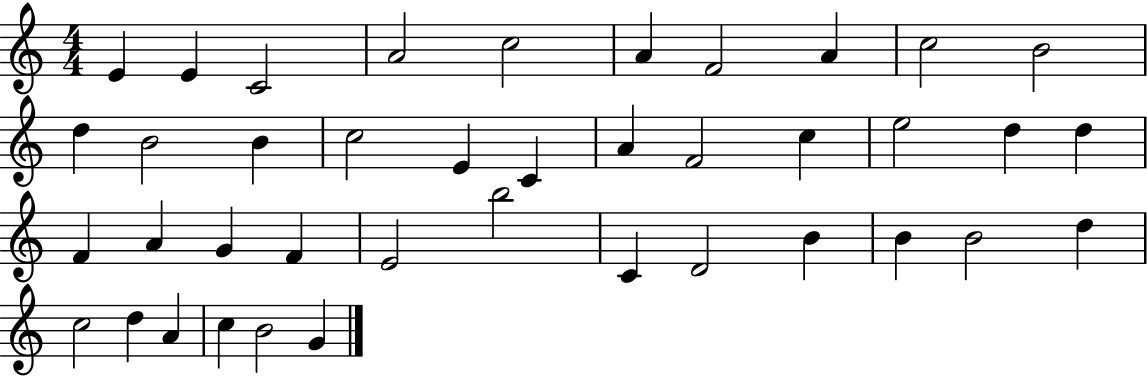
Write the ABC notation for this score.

X:1
T:
M:4/4
L:1/8
K:C
E2 E2 C4 | A4 c4 | A2 F4 A2 | c4 B4 |
d2 B4 B2 | c4 E2 C2 | A2 F4 c2 | e4 d2 d2 |
F2 A2 G2 F2 | E4 b4 | C2 D4 B2 | B2 B4 d2 |
c4 d2 A2 | c2 B4 G2 |]